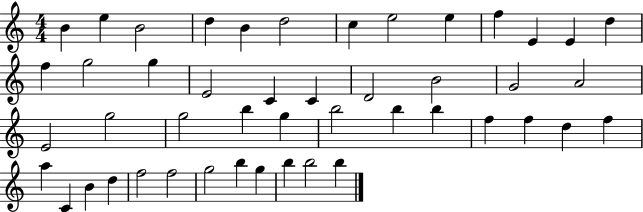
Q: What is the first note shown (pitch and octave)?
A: B4